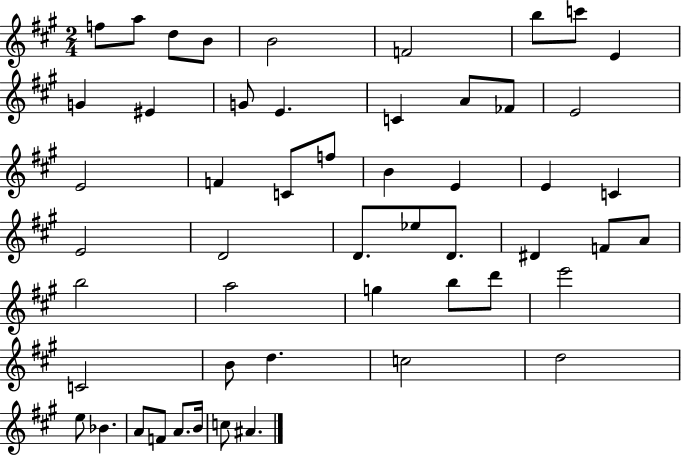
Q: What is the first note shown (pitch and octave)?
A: F5